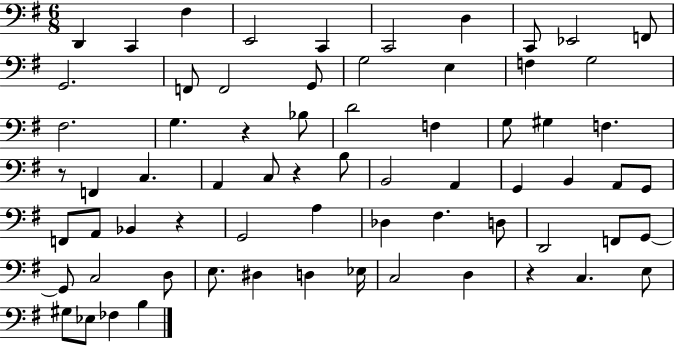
D2/q C2/q F#3/q E2/h C2/q C2/h D3/q C2/e Eb2/h F2/e G2/h. F2/e F2/h G2/e G3/h E3/q F3/q G3/h F#3/h. G3/q. R/q Bb3/e D4/h F3/q G3/e G#3/q F3/q. R/e F2/q C3/q. A2/q C3/e R/q B3/e B2/h A2/q G2/q B2/q A2/e G2/e F2/e A2/e Bb2/q R/q G2/h A3/q Db3/q F#3/q. D3/e D2/h F2/e G2/e G2/e C3/h D3/e E3/e. D#3/q D3/q Eb3/s C3/h D3/q R/q C3/q. E3/e G#3/e Eb3/e Fb3/q B3/q